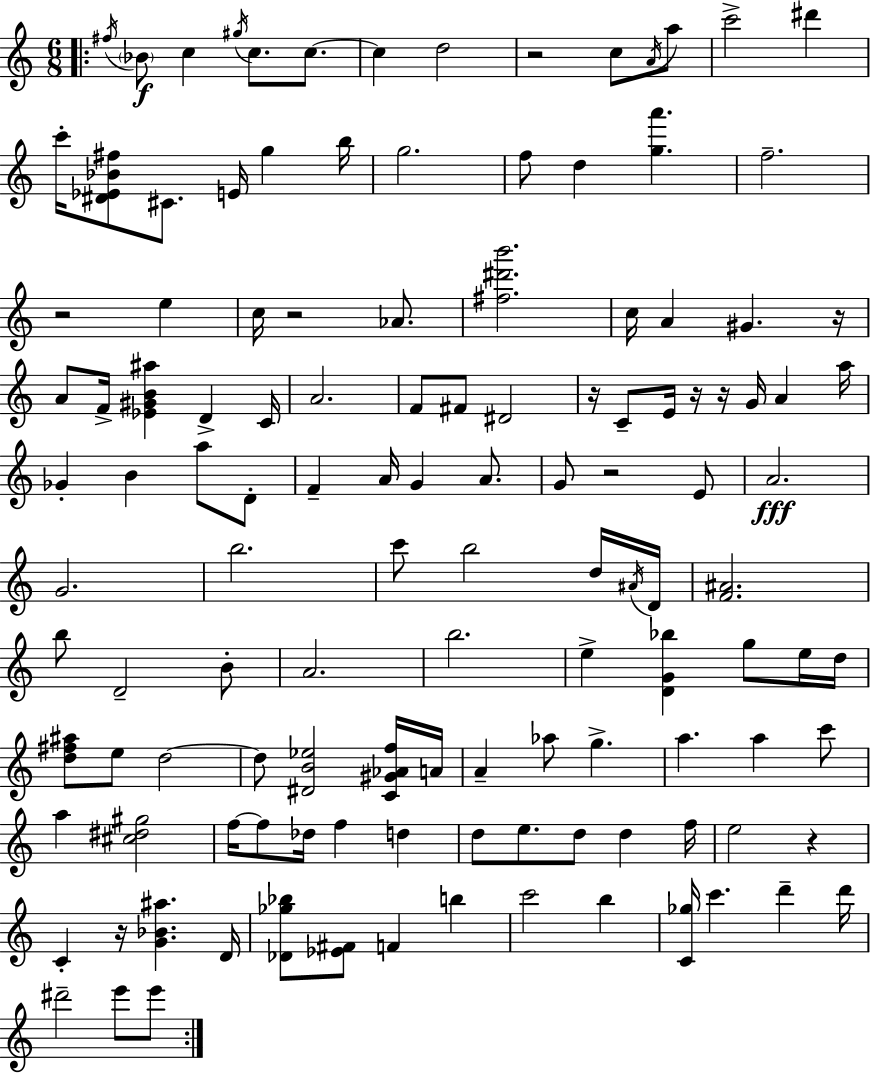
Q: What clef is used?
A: treble